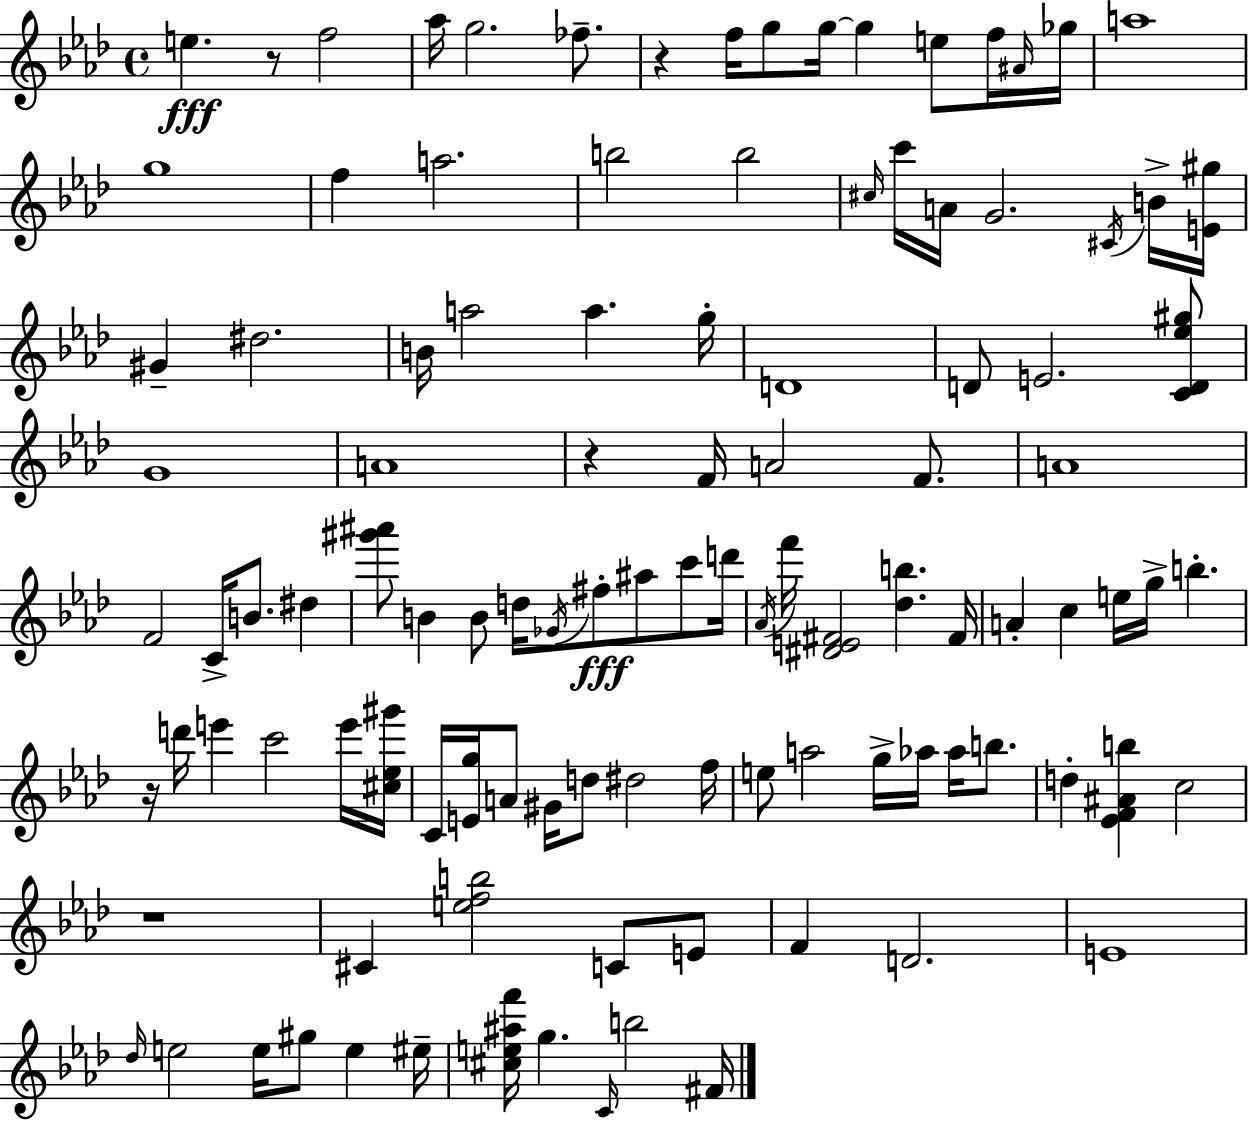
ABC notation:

X:1
T:
M:C
L:1/8
K:Ab
!fff!=e3 z f4 | a/2 g6 !tenuto!_f3/2 | z2 f/2 g g/2- g2 =e f/2 {^A/2} _g/2 | =a8 |
g8 | f2 =a6 | =b4 =b4 | {^c/2} =c'/2 =A/2 G6 {/^C/2} !accent!=B/2 [=E^g]/2 |
!tenuto!^G2 ^d6 | =B/2 =a4 =a3 .g/2 | =D8 | =D =E6 [C=D_e^g] |
G8 | =A8 | z2 F/2 =A4 F3/2 | =A8 |
F4 !accent!C/2 =B3/2 ^d2 | [^g'^a'] =B2 =B =d/2 {/_G/2} !fff!.^f ^a c' =d'/2 | {/A/2} f'/2 [^D=E^F]4 [_d=b]3 ^F/2 | .=A2 c2 =e/2 !accent!g/2 .=b3 |
z/2 =d'/2 =e'2 c'4 =e'/2 [^c_e^g']/2 | C/2 [=Eg]/2 =A ^G/2 =d ^d4 f/2 | =e =a4 !accent!g/2 _a/2 _a/2 =b3/2 | .=d2 [EF^A=b]2 c4 |
z8 | ^C2 [=ef=b]4 =C =E | F2 =D6 | =E8 |
{d/2} =e4 =e/2 ^g =e2 !tenuto!^e/2 | [^c=e^af']/2 g3 {=C/2} =b4 ^F/2 |]